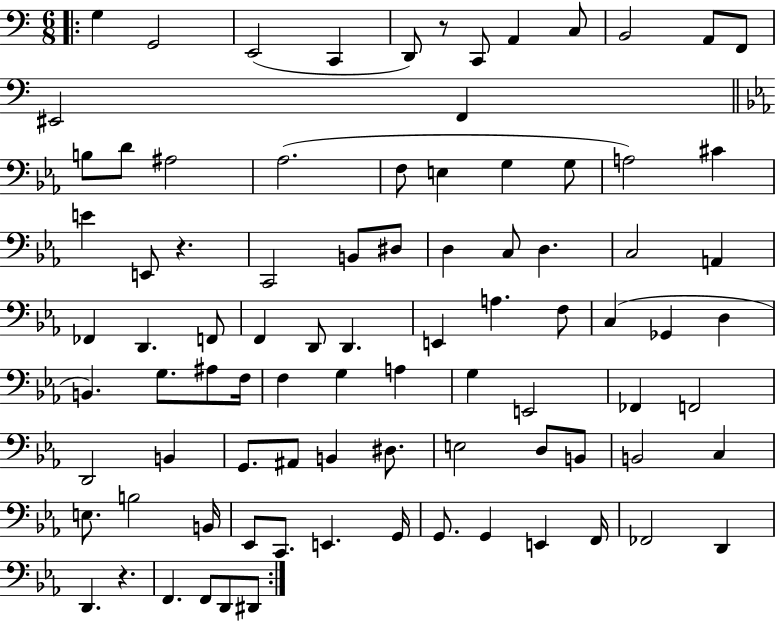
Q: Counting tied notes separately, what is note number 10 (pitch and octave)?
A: A2